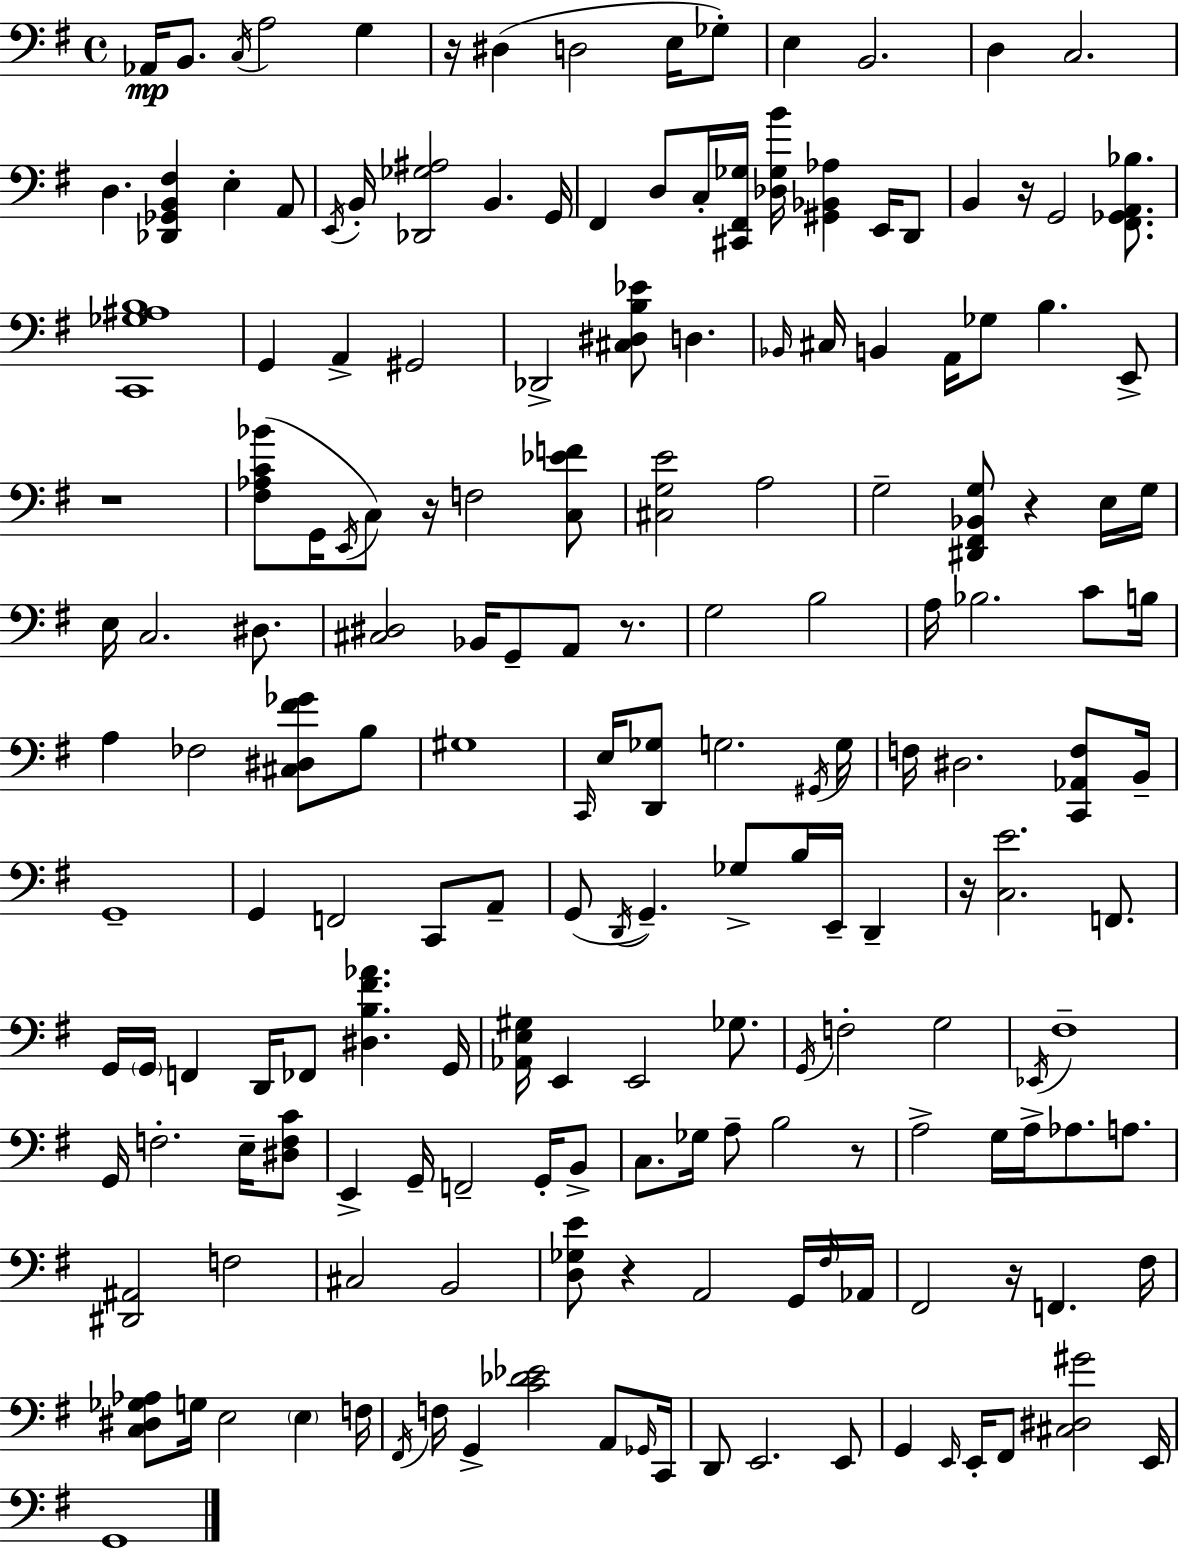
{
  \clef bass
  \time 4/4
  \defaultTimeSignature
  \key e \minor
  aes,16\mp b,8. \acciaccatura { c16 } a2 g4 | r16 dis4( d2 e16 ges8-.) | e4 b,2. | d4 c2. | \break d4. <des, ges, b, fis>4 e4-. a,8 | \acciaccatura { e,16 } b,16-. <des, ges ais>2 b,4. g,16 | fis,4 d8 c16-. <cis, fis, ges>16 <des ges b'>16 <gis, bes, aes>4 e,16 d,8 | b,4 r16 g,2 <fis, ges, a, bes>8. | \break <c, ges ais b>1 | g,4 a,4-> gis,2 | des,2-> <cis dis b ees'>8 d4. | \grace { bes,16 } cis16 b,4 a,16 ges8 b4. e,8-> | \break r1 | <fis aes c' bes'>8( g,16 \acciaccatura { e,16 } c8) r16 f2 <c ees' f'>8 | <cis g e'>2 a2 | g2-- <dis, fis, bes, g>8 r4 e16 g16 | \break e16 c2. dis8. | <cis dis>2 bes,16 g,8-- a,8 r8. | g2 b2 | a16 bes2. c'8 b16 | \break a4 fes2 <cis dis fis' ges'>8 b8 | gis1 | \grace { c,16 } e16 <d, ges>8 g2. \acciaccatura { gis,16 } g16 | f16 dis2. <c, aes, f>8 b,16-- | \break g,1-- | g,4 f,2 c,8 a,8-- | g,8( \acciaccatura { d,16 } g,4.--) ges8-> b16 e,16-- d,4-- | r16 <c e'>2. f,8. | \break g,16 \parenthesize g,16 f,4 d,16 fes,8 <dis b fis' aes'>4. g,16 | <aes, e gis>16 e,4 e,2 ges8. | \acciaccatura { g,16 } f2-. g2 | \acciaccatura { ees,16 } fis1-- | \break g,16 f2.-. e16-- <dis f c'>8 | e,4-> g,16-- f,2-- g,16-. b,8-> | c8. ges16 a8-- b2 r8 | a2-> g16 a16-> aes8. a8. | \break <dis, ais,>2 f2 | cis2 b,2 | <d ges e'>8 r4 a,2 g,16 \grace { fis16 } aes,16 | fis,2 r16 f,4. fis16 | \break <c dis ges aes>8 g16 e2 \parenthesize e4 f16 | \acciaccatura { fis,16 } f16 g,4-> <c' des' ees'>2 a,8 \grace { ges,16 } c,16 | d,8 e,2. e,8 | g,4 \grace { e,16 } e,16-. fis,8 <cis dis gis'>2 e,16 | \break g,1 | \bar "|."
}